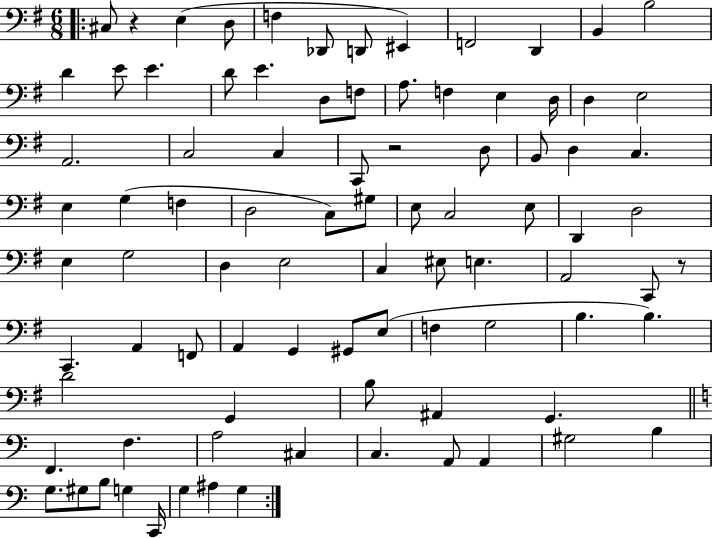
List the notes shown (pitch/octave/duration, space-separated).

C#3/e R/q E3/q D3/e F3/q Db2/e D2/e E#2/q F2/h D2/q B2/q B3/h D4/q E4/e E4/q. D4/e E4/q. D3/e F3/e A3/e. F3/q E3/q D3/s D3/q E3/h A2/h. C3/h C3/q C2/e R/h D3/e B2/e D3/q C3/q. E3/q G3/q F3/q D3/h C3/e G#3/e E3/e C3/h E3/e D2/q D3/h E3/q G3/h D3/q E3/h C3/q E#3/e E3/q. A2/h C2/e R/e C2/q. A2/q F2/e A2/q G2/q G#2/e E3/e F3/q G3/h B3/q. B3/q. D4/h G2/q B3/e A#2/q G2/q. F2/q. F3/q. A3/h C#3/q C3/q. A2/e A2/q G#3/h B3/q G3/e. G#3/e B3/e G3/q C2/s G3/q A#3/q G3/q